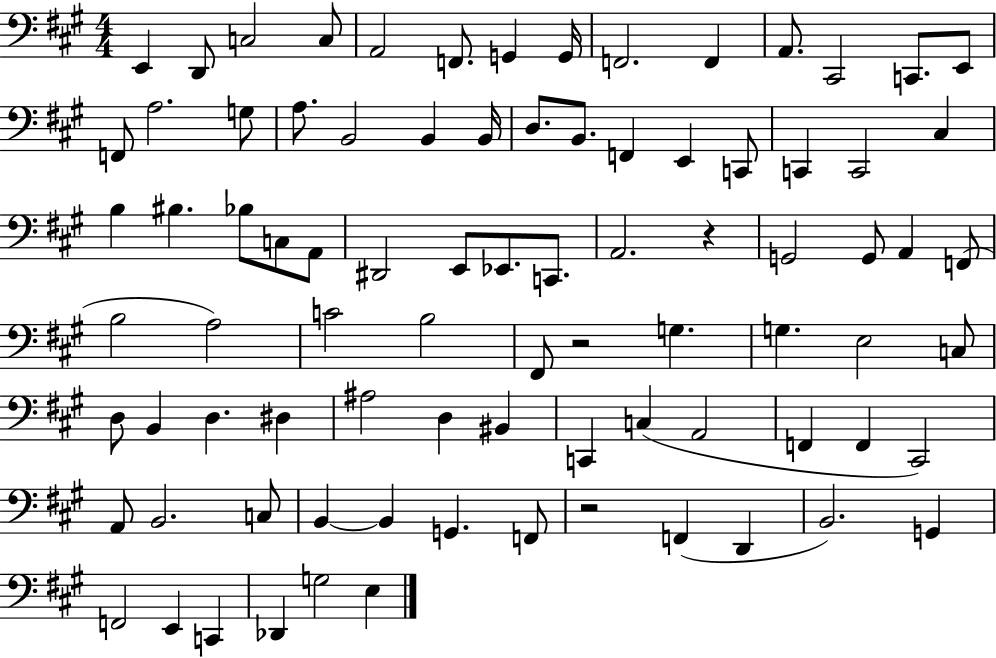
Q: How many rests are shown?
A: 3